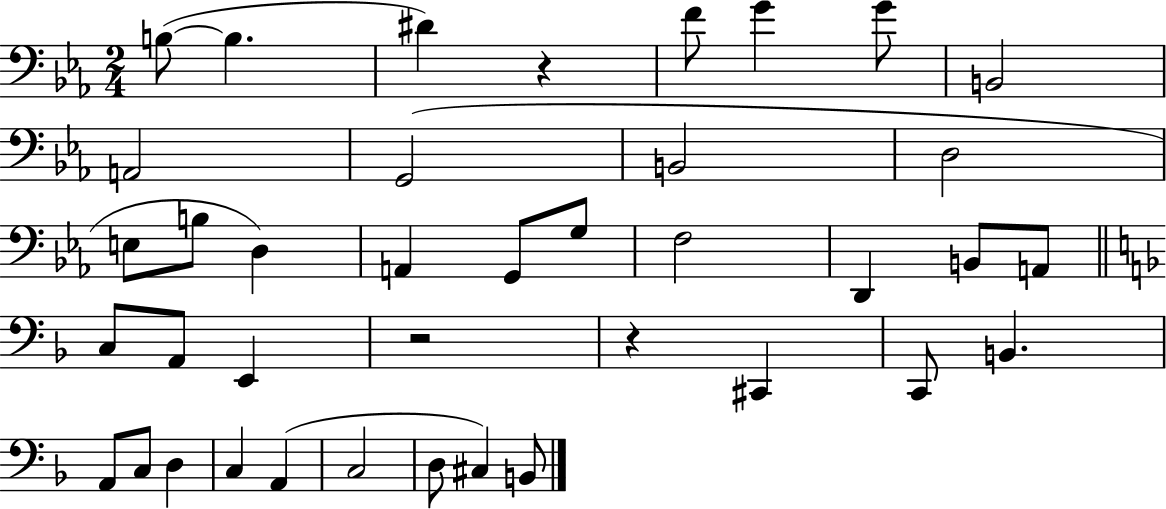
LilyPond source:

{
  \clef bass
  \numericTimeSignature
  \time 2/4
  \key ees \major
  b8~( b4. | dis'4) r4 | f'8 g'4 g'8 | b,2 | \break a,2 | g,2( | b,2 | d2 | \break e8 b8 d4) | a,4 g,8 g8 | f2 | d,4 b,8 a,8 | \break \bar "||" \break \key f \major c8 a,8 e,4 | r2 | r4 cis,4 | c,8 b,4. | \break a,8 c8 d4 | c4 a,4( | c2 | d8 cis4) b,8 | \break \bar "|."
}